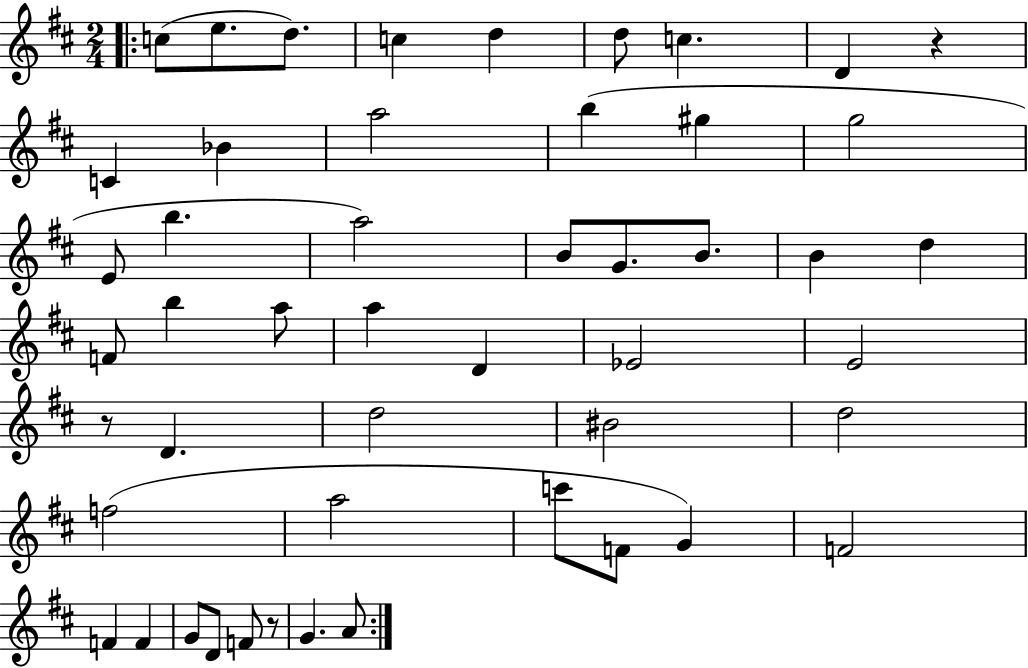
{
  \clef treble
  \numericTimeSignature
  \time 2/4
  \key d \major
  \repeat volta 2 { \bar ".|:" c''8( e''8. d''8.) | c''4 d''4 | d''8 c''4. | d'4 r4 | \break c'4 bes'4 | a''2 | b''4( gis''4 | g''2 | \break e'8 b''4. | a''2) | b'8 g'8. b'8. | b'4 d''4 | \break f'8 b''4 a''8 | a''4 d'4 | ees'2 | e'2 | \break r8 d'4. | d''2 | bis'2 | d''2 | \break f''2( | a''2 | c'''8 f'8 g'4) | f'2 | \break f'4 f'4 | g'8 d'8 f'8 r8 | g'4. a'8 | }
}